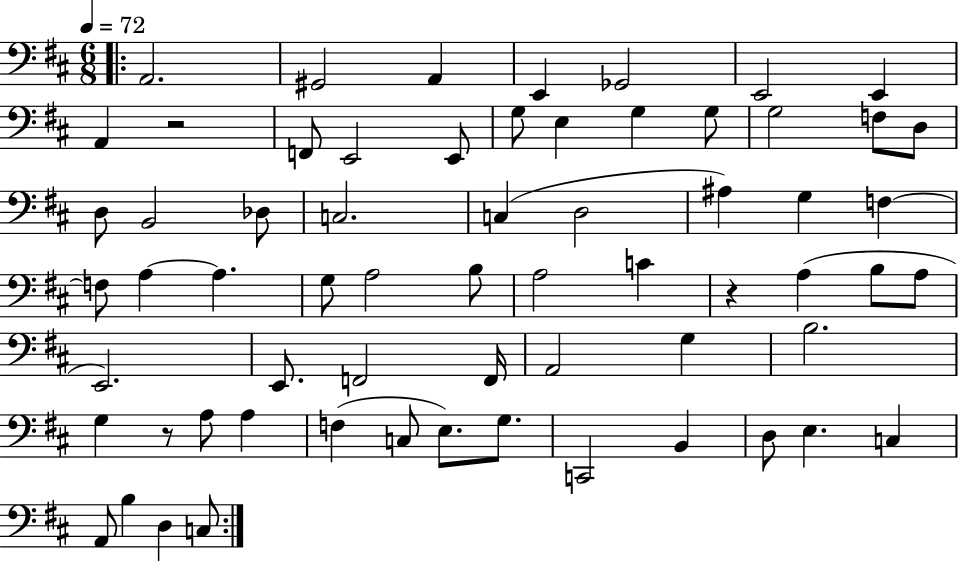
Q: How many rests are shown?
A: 3